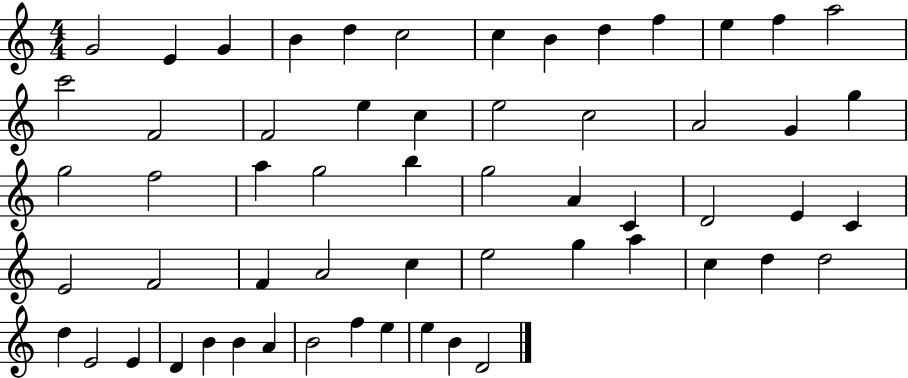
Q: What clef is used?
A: treble